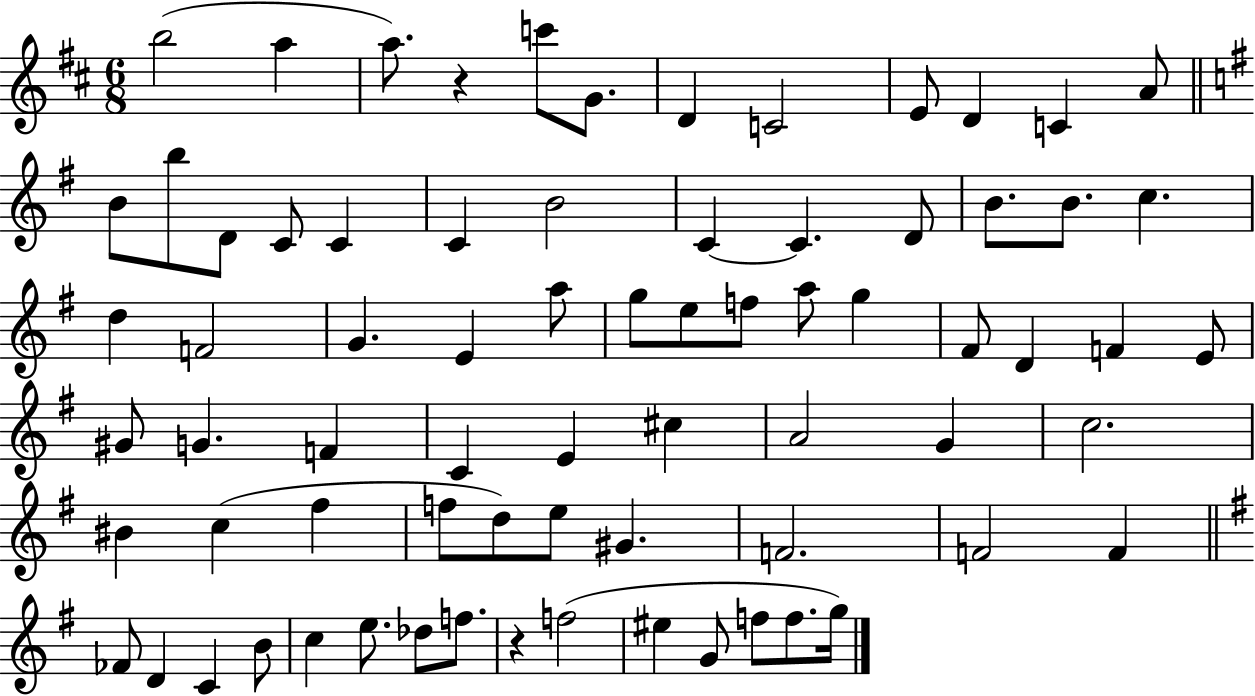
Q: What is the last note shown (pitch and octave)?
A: G5